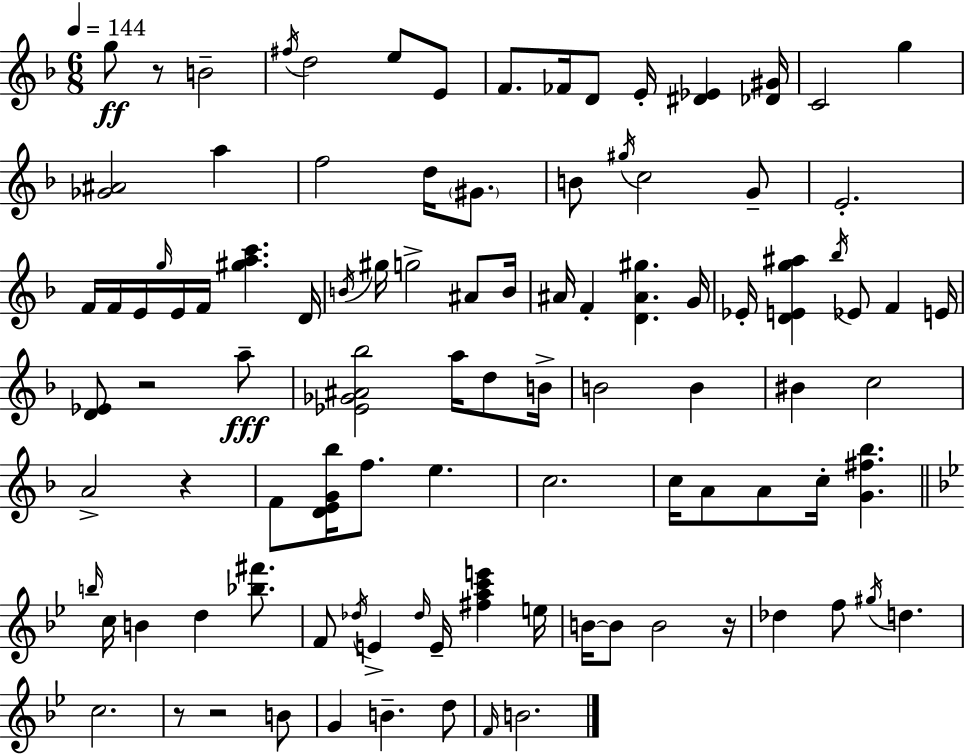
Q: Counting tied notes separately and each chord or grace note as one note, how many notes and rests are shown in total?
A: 100